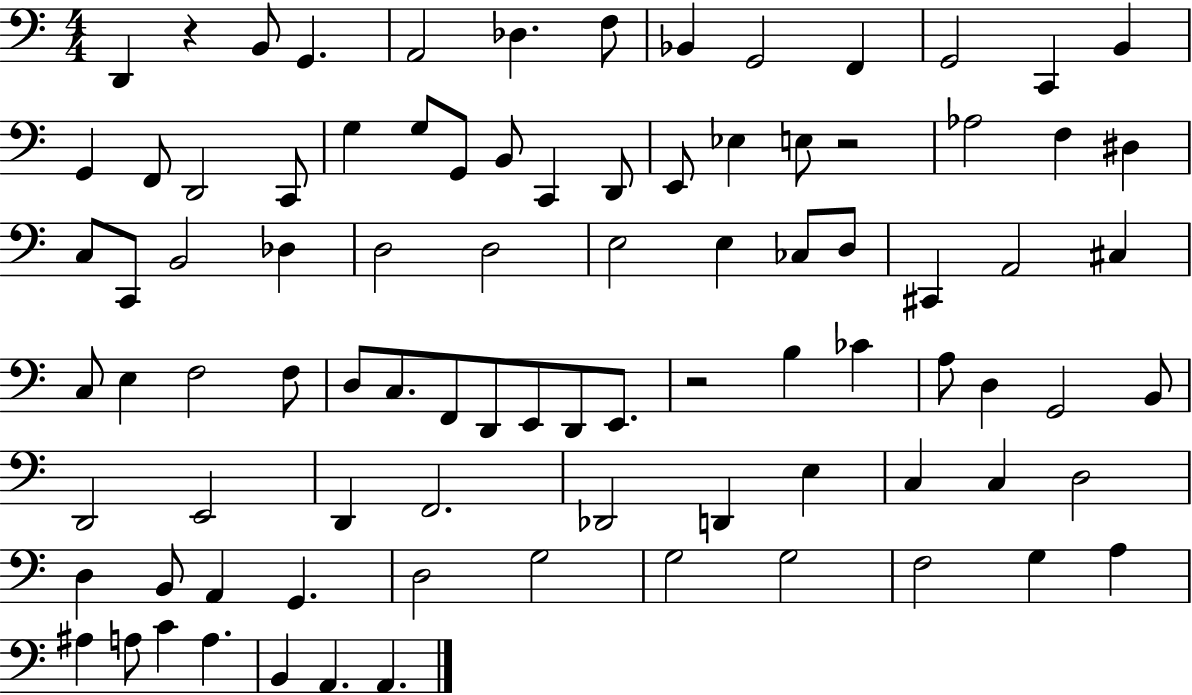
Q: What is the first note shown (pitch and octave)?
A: D2